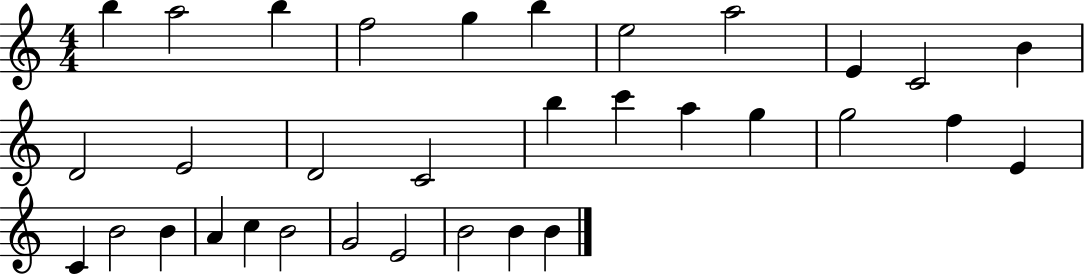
B5/q A5/h B5/q F5/h G5/q B5/q E5/h A5/h E4/q C4/h B4/q D4/h E4/h D4/h C4/h B5/q C6/q A5/q G5/q G5/h F5/q E4/q C4/q B4/h B4/q A4/q C5/q B4/h G4/h E4/h B4/h B4/q B4/q